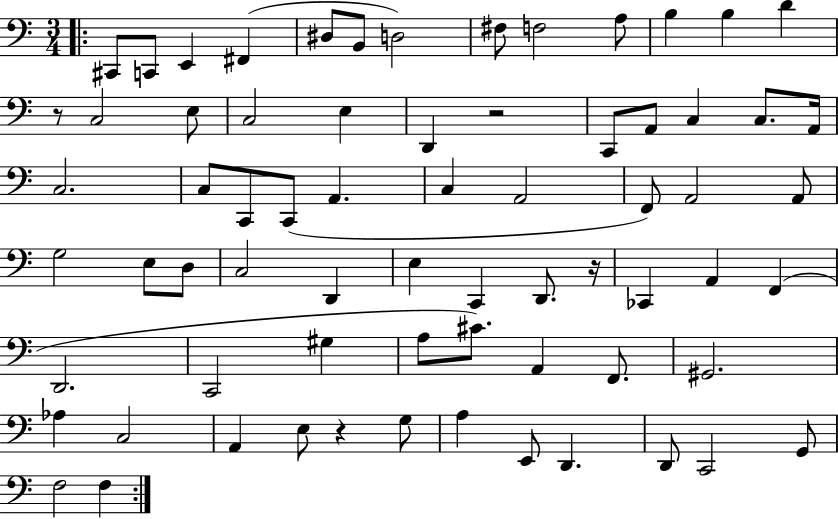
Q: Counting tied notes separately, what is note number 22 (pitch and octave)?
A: C3